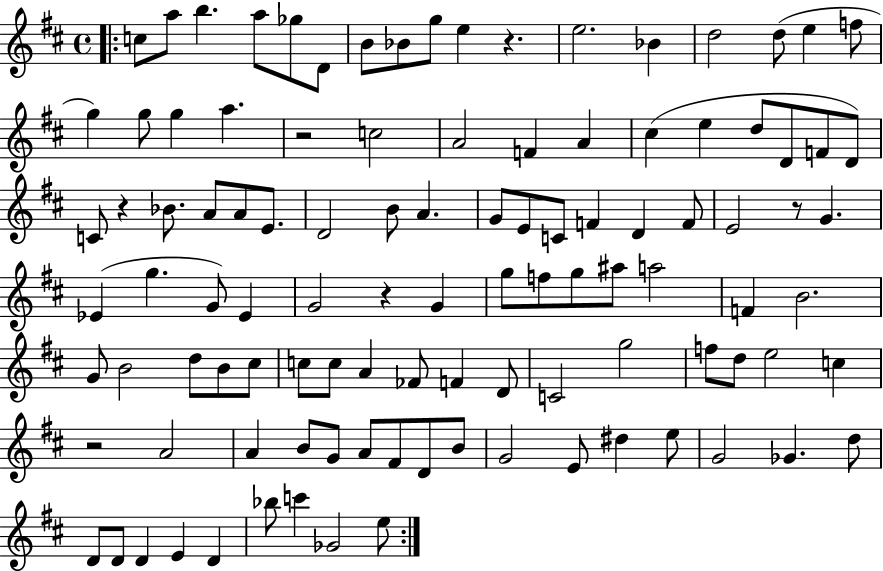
C5/e A5/e B5/q. A5/e Gb5/e D4/e B4/e Bb4/e G5/e E5/q R/q. E5/h. Bb4/q D5/h D5/e E5/q F5/e G5/q G5/e G5/q A5/q. R/h C5/h A4/h F4/q A4/q C#5/q E5/q D5/e D4/e F4/e D4/e C4/e R/q Bb4/e. A4/e A4/e E4/e. D4/h B4/e A4/q. G4/e E4/e C4/e F4/q D4/q F4/e E4/h R/e G4/q. Eb4/q G5/q. G4/e Eb4/q G4/h R/q G4/q G5/e F5/e G5/e A#5/e A5/h F4/q B4/h. G4/e B4/h D5/e B4/e C#5/e C5/e C5/e A4/q Fb4/e F4/q D4/e C4/h G5/h F5/e D5/e E5/h C5/q R/h A4/h A4/q B4/e G4/e A4/e F#4/e D4/e B4/e G4/h E4/e D#5/q E5/e G4/h Gb4/q. D5/e D4/e D4/e D4/q E4/q D4/q Bb5/e C6/q Gb4/h E5/e